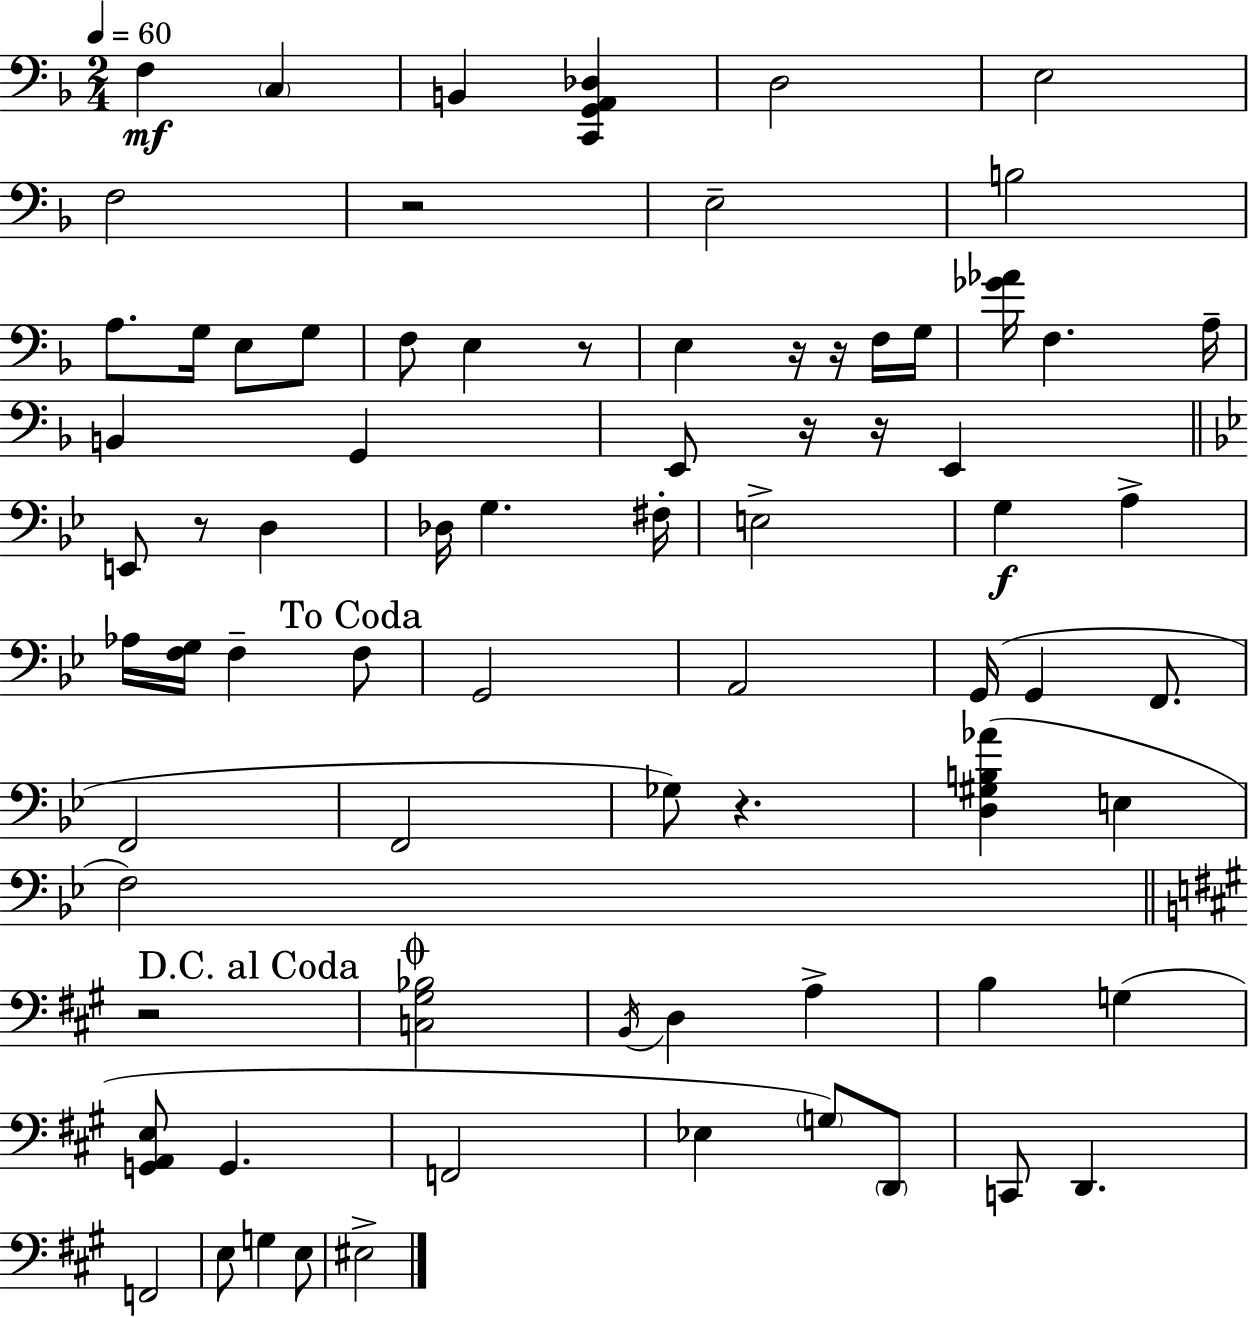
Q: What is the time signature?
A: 2/4